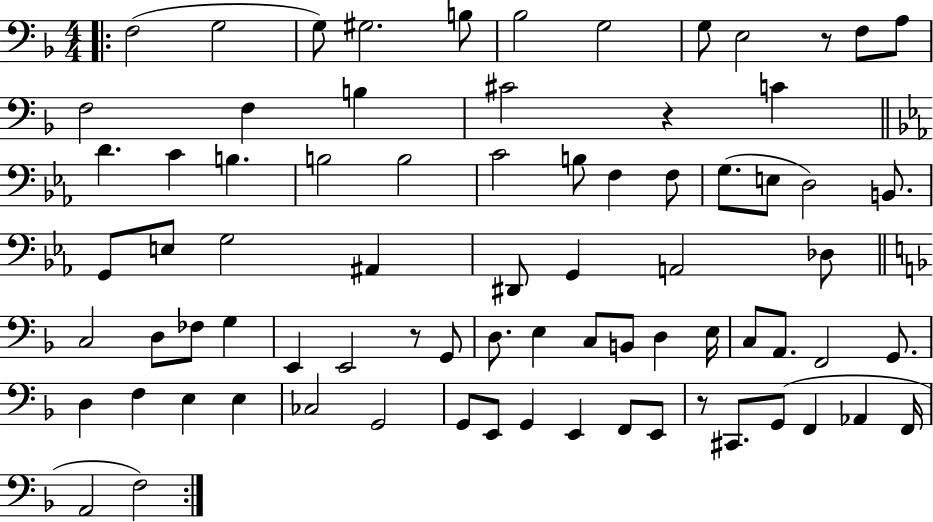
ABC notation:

X:1
T:
M:4/4
L:1/8
K:F clef=bass
|: (F,4 G,4 | G,) ^G,6 =B, | B,4 G,4 | G, E,4 z F, A, |
F,4 F,2 =B,2 | ^C4 z2 =C2 ||
K:Cm clef=bass
D3 C2 =B,3 | =B,4 =B,4 | C4 =B, F,2 F, | (G,3/2 =E, D,4) =B,,3/2 |
G,, =E, G,4 ^A,,2 | ^D,, G,,2 =A,,4 _D, ||
K:F clef=bass
C,4 D, _F, G,2 | E,,2 E,,4 z G,, | D,3/2 E,2 C, =B,, D,2 E,/2 | C, A,,3/2 F,,4 G,,3/2 |
D,2 F,2 E,2 E,2 | _C,4 G,,4 | G,, E,, G,,2 E,,2 F,, E,, | z ^C,,3/2 (G,, F,,2 _A,,2 F,,/2 |
A,,4 F,4) :|